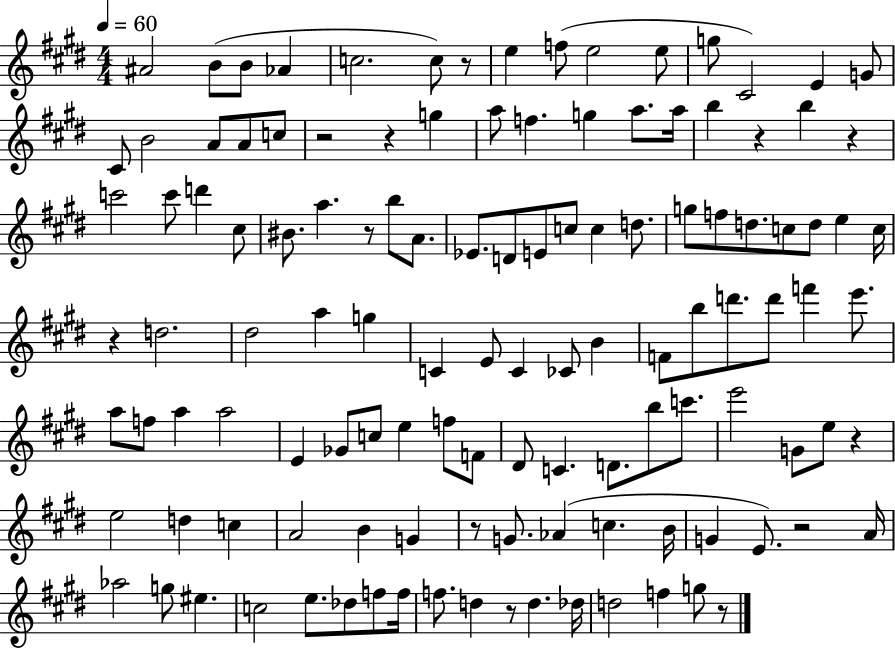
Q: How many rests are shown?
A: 12